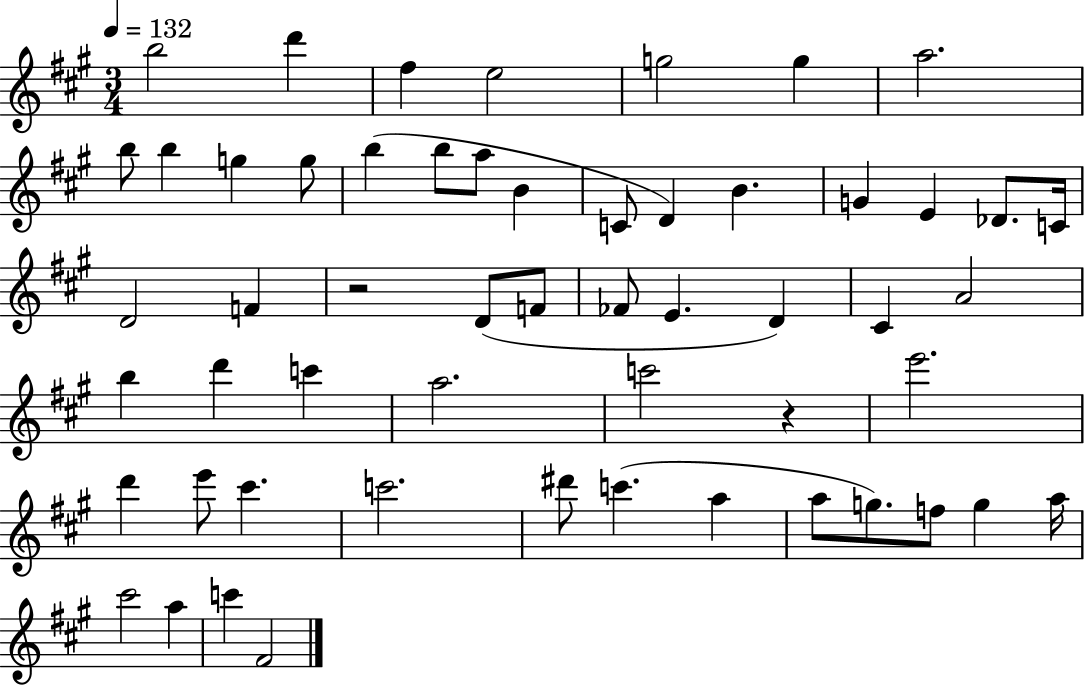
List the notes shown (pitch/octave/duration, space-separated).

B5/h D6/q F#5/q E5/h G5/h G5/q A5/h. B5/e B5/q G5/q G5/e B5/q B5/e A5/e B4/q C4/e D4/q B4/q. G4/q E4/q Db4/e. C4/s D4/h F4/q R/h D4/e F4/e Fb4/e E4/q. D4/q C#4/q A4/h B5/q D6/q C6/q A5/h. C6/h R/q E6/h. D6/q E6/e C#6/q. C6/h. D#6/e C6/q. A5/q A5/e G5/e. F5/e G5/q A5/s C#6/h A5/q C6/q F#4/h